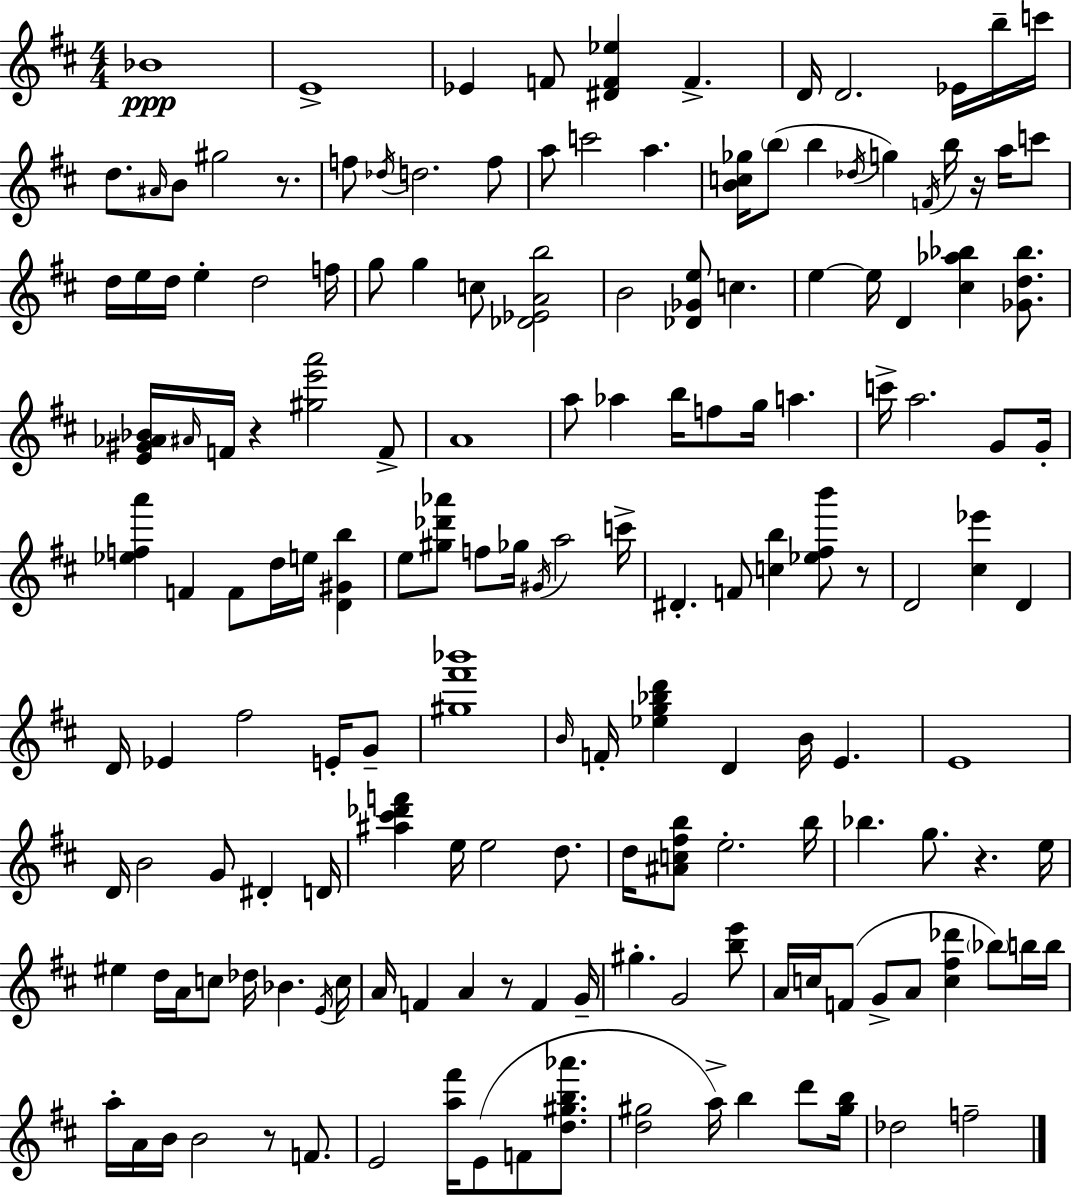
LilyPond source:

{
  \clef treble
  \numericTimeSignature
  \time 4/4
  \key d \major
  bes'1\ppp | e'1-> | ees'4 f'8 <dis' f' ees''>4 f'4.-> | d'16 d'2. ees'16 b''16-- c'''16 | \break d''8. \grace { ais'16 } b'8 gis''2 r8. | f''8 \acciaccatura { des''16 } d''2. f''8 | a''8 c'''2 a''4. | <b' c'' ges''>16 \parenthesize b''8( b''4 \acciaccatura { des''16 } g''4) \acciaccatura { f'16 } b''16 r16 a''16 c'''8 | \break d''16 e''16 d''16 e''4-. d''2 f''16 | g''8 g''4 c''8 <des' ees' a' b''>2 | b'2 <des' ges' e''>8 c''4. | e''4~ e''16 d'4 <cis'' aes'' bes''>4 <ges' d'' bes''>8. | \break <e' gis' aes' bes'>16 \grace { ais'16 } f'16 r4 <gis'' e''' a'''>2 f'8-> | a'1 | a''8 aes''4 b''16 f''8 g''16 a''4. | c'''16-> a''2. g'8 g'16-. | \break <ees'' f'' a'''>4 f'4 f'8 d''16 e''16 <d' gis' b''>4 | e''8 <gis'' des''' aes'''>8 f''8 ges''16 \acciaccatura { gis'16 } a''2 c'''16-> | dis'4.-. f'8 <c'' b''>4 <ees'' fis'' b'''>8 r8 | d'2 <cis'' ees'''>4 d'4 | \break d'16 ees'4 fis''2 e'16-. g'8-- | <gis'' fis''' bes'''>1 | \grace { b'16 } f'16-. <ees'' g'' bes'' d'''>4 d'4 b'16 e'4. | e'1 | \break d'16 b'2 g'8 dis'4-. d'16 | <ais'' cis''' des''' f'''>4 e''16 e''2 d''8. | d''16 <ais' c'' fis'' b''>8 e''2.-. b''16 | bes''4. g''8. r4. e''16 | \break eis''4 d''16 a'16 c''8 des''16 bes'4. \acciaccatura { e'16 } c''16 | a'16 f'4 a'4 r8 f'4 g'16-- | gis''4.-. g'2 <b'' e'''>8 | a'16 c''16 f'8( g'8-> a'8 <c'' fis'' des'''>4 \parenthesize bes''8) b''16 b''16 | \break a''16-. a'16 b'16 b'2 r8 f'8. | e'2 <a'' fis'''>16 e'8( f'8 <d'' gis'' b'' aes'''>8. | <d'' gis''>2 a''16->) b''4 d'''8 <gis'' b''>16 | des''2 f''2-- | \break \bar "|."
}